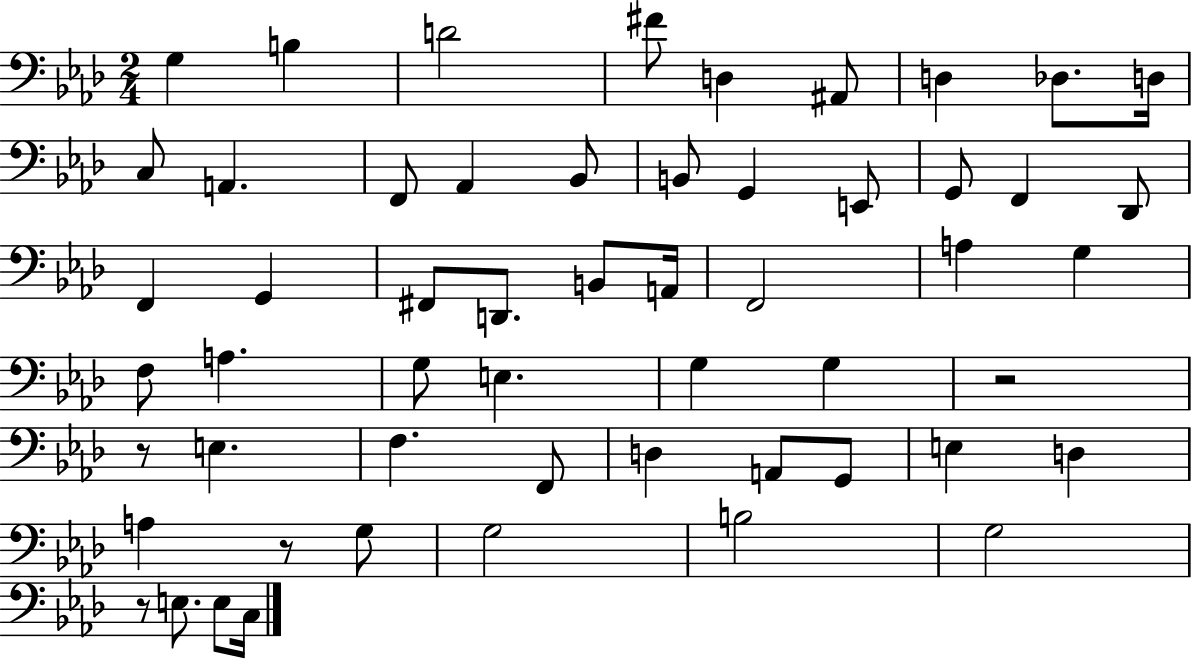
X:1
T:
M:2/4
L:1/8
K:Ab clef=bass
G,2 =B,2 | =D4 | ^F =D,2 ^A,, | =D,2 _D,3/2 =D,/2 |
C, =A,,3 | F,, A,,2 B,, | =B,, G,,2 =E,, | G,, F,,2 D,, |
F,,2 G,,2 | ^F,, =D,,3/2 =B,, =A,,/2 | F,,4 | =A,2 G,2 |
F, =A,3 | G, =E,3 | G,2 G,2 | z4 |
z =E,3 | F,3 F,, | =D,2 =A,, G,, | =E,2 =D,2 |
=A,2 z G, | G,4 | =B,4 | G,4 |
z =E,3/2 =E, C,/2 |]